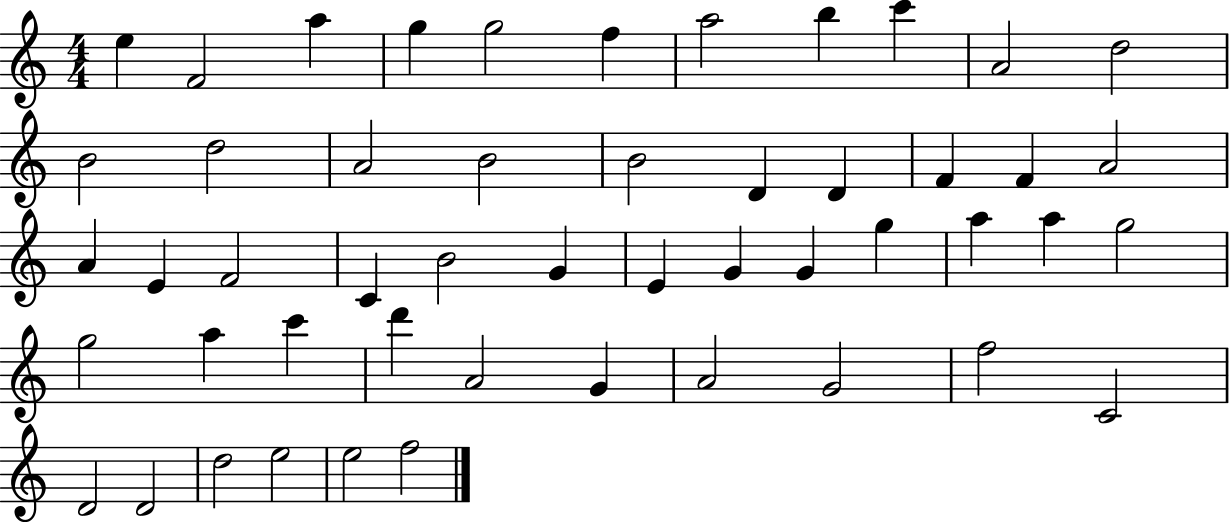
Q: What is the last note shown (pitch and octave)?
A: F5